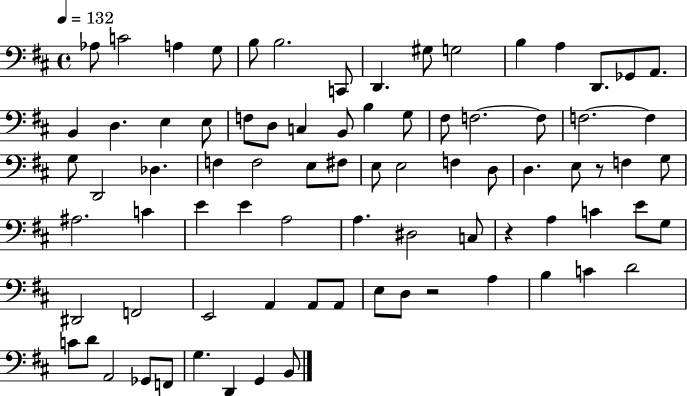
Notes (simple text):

Ab3/e C4/h A3/q G3/e B3/e B3/h. C2/e D2/q. G#3/e G3/h B3/q A3/q D2/e. Gb2/e A2/e. B2/q D3/q. E3/q E3/e F3/e D3/e C3/q B2/e B3/q G3/e F#3/e F3/h. F3/e F3/h. F3/q G3/e D2/h Db3/q. F3/q F3/h E3/e F#3/e E3/e E3/h F3/q D3/e D3/q. E3/e R/e F3/q G3/e A#3/h. C4/q E4/q E4/q A3/h A3/q. D#3/h C3/e R/q A3/q C4/q E4/e G3/e D#2/h F2/h E2/h A2/q A2/e A2/e E3/e D3/e R/h A3/q B3/q C4/q D4/h C4/e D4/e A2/h Gb2/e F2/e G3/q. D2/q G2/q B2/e